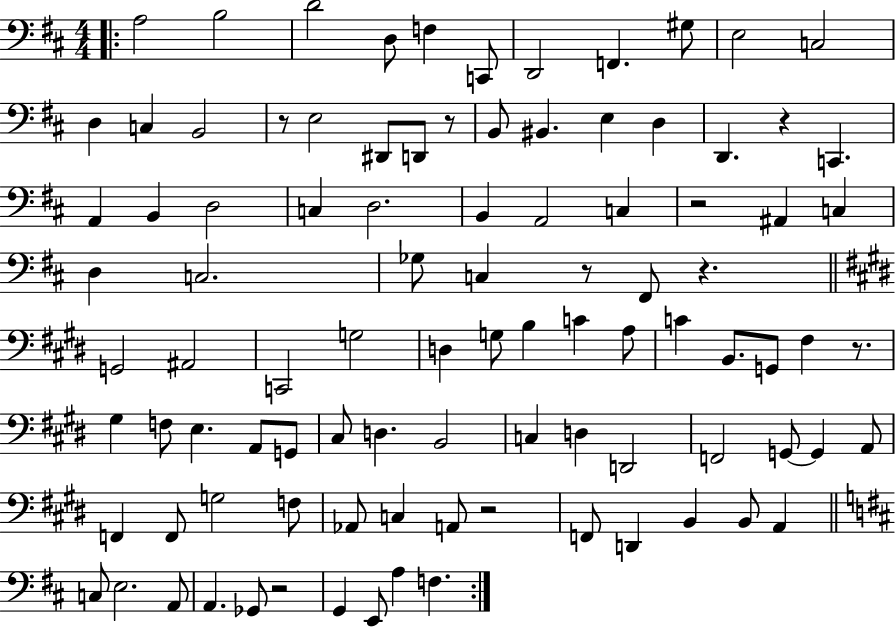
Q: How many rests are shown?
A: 9